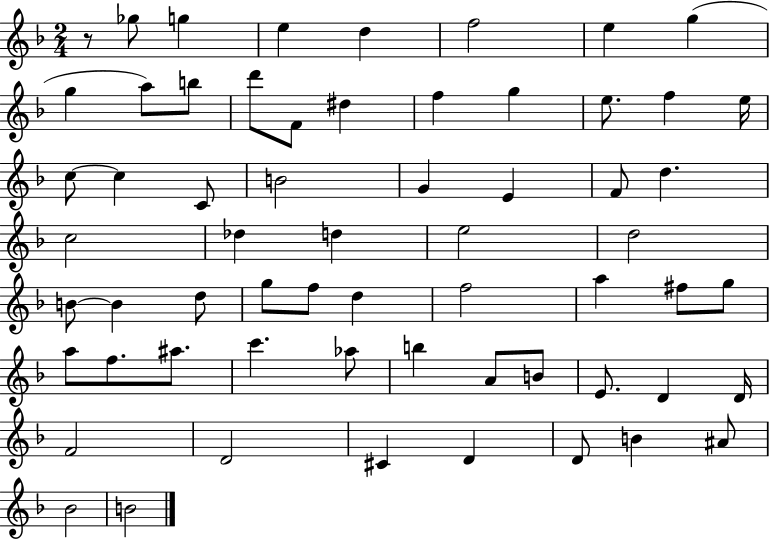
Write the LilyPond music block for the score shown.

{
  \clef treble
  \numericTimeSignature
  \time 2/4
  \key f \major
  r8 ges''8 g''4 | e''4 d''4 | f''2 | e''4 g''4( | \break g''4 a''8) b''8 | d'''8 f'8 dis''4 | f''4 g''4 | e''8. f''4 e''16 | \break c''8~ c''4 c'8 | b'2 | g'4 e'4 | f'8 d''4. | \break c''2 | des''4 d''4 | e''2 | d''2 | \break b'8~ b'4 d''8 | g''8 f''8 d''4 | f''2 | a''4 fis''8 g''8 | \break a''8 f''8. ais''8. | c'''4. aes''8 | b''4 a'8 b'8 | e'8. d'4 d'16 | \break f'2 | d'2 | cis'4 d'4 | d'8 b'4 ais'8 | \break bes'2 | b'2 | \bar "|."
}